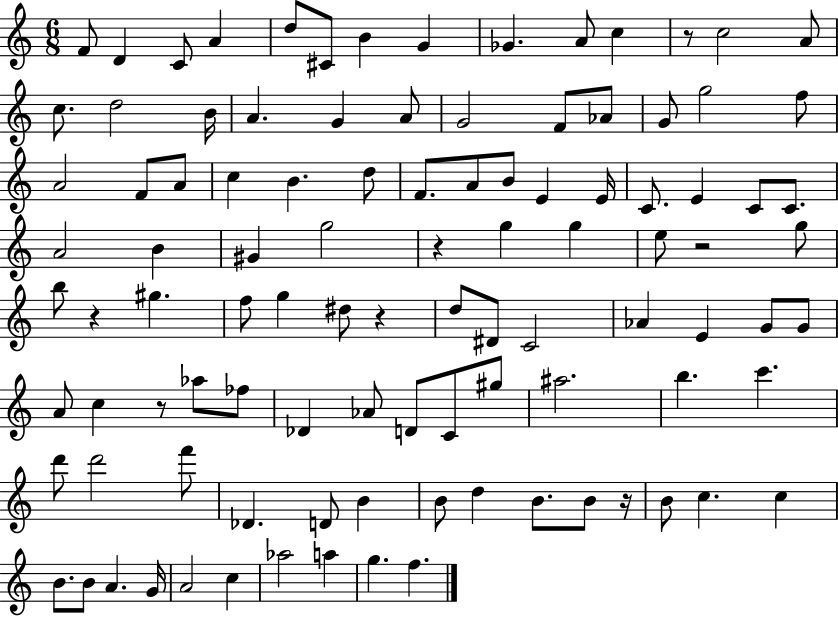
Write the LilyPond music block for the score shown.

{
  \clef treble
  \numericTimeSignature
  \time 6/8
  \key c \major
  f'8 d'4 c'8 a'4 | d''8 cis'8 b'4 g'4 | ges'4. a'8 c''4 | r8 c''2 a'8 | \break c''8. d''2 b'16 | a'4. g'4 a'8 | g'2 f'8 aes'8 | g'8 g''2 f''8 | \break a'2 f'8 a'8 | c''4 b'4. d''8 | f'8. a'8 b'8 e'4 e'16 | c'8. e'4 c'8 c'8. | \break a'2 b'4 | gis'4 g''2 | r4 g''4 g''4 | e''8 r2 g''8 | \break b''8 r4 gis''4. | f''8 g''4 dis''8 r4 | d''8 dis'8 c'2 | aes'4 e'4 g'8 g'8 | \break a'8 c''4 r8 aes''8 fes''8 | des'4 aes'8 d'8 c'8 gis''8 | ais''2. | b''4. c'''4. | \break d'''8 d'''2 f'''8 | des'4. d'8 b'4 | b'8 d''4 b'8. b'8 r16 | b'8 c''4. c''4 | \break b'8. b'8 a'4. g'16 | a'2 c''4 | aes''2 a''4 | g''4. f''4. | \break \bar "|."
}